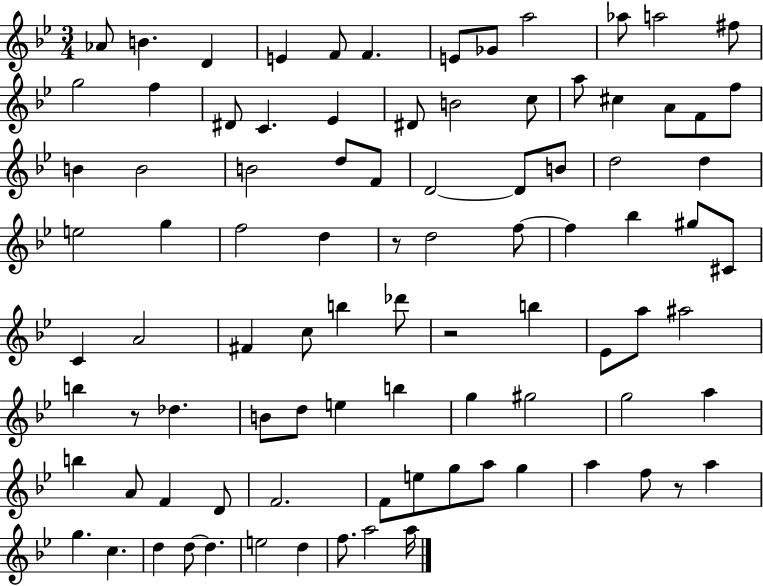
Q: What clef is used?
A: treble